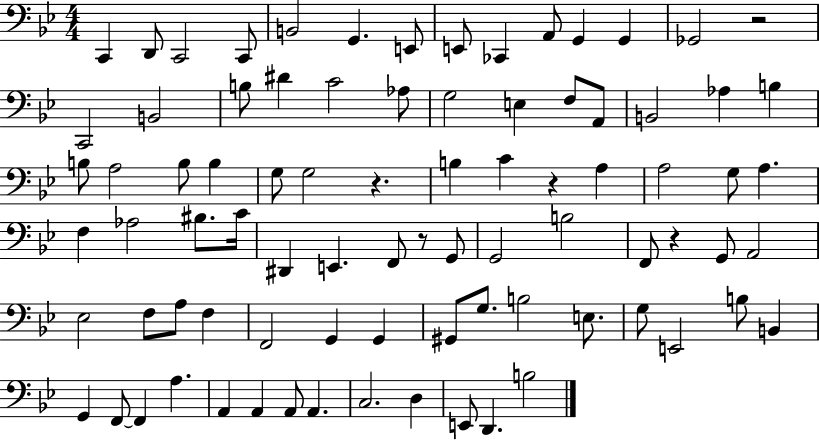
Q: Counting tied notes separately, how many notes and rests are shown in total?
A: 84